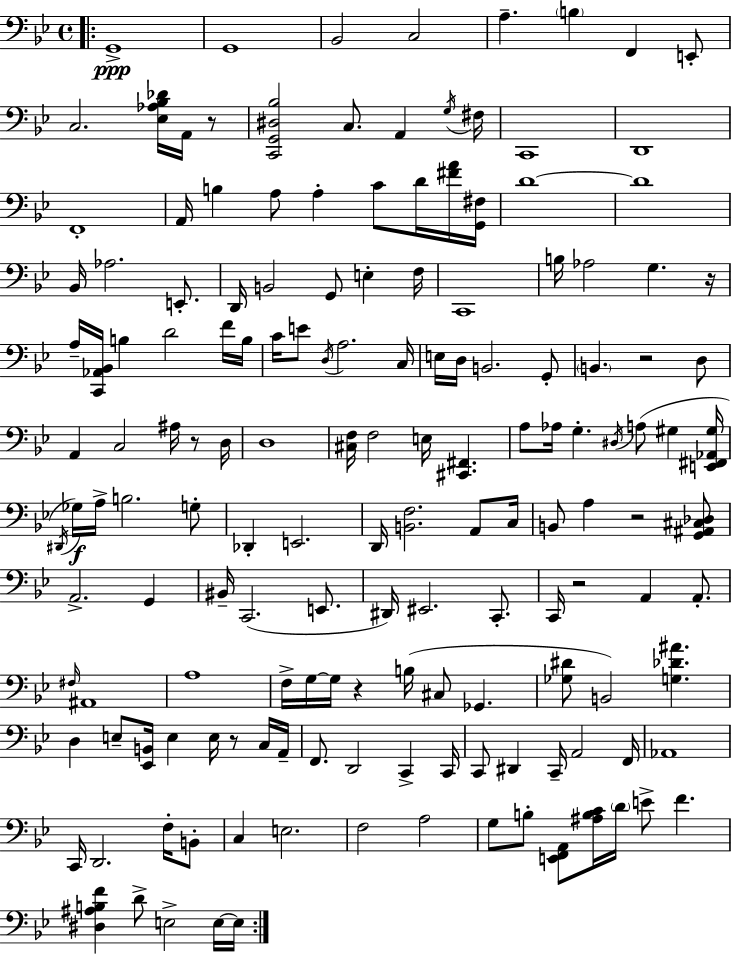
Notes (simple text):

G2/w G2/w Bb2/h C3/h A3/q. B3/q F2/q E2/e C3/h. [Eb3,Ab3,Bb3,Db4]/s A2/s R/e [C2,G2,D#3,Bb3]/h C3/e. A2/q {G3/s} F#3/s C2/w D2/w F2/w A2/s B3/q A3/e A3/q C4/e D4/s [F#4,A4]/s [G2,F#3]/s D4/w D4/w Bb2/s Ab3/h. E2/e. D2/s B2/h G2/e E3/q F3/s C2/w B3/s Ab3/h G3/q. R/s A3/s [C2,Ab2,Bb2]/s B3/q D4/h F4/s B3/s C4/s E4/e {D3/s} A3/h. C3/s E3/s D3/s B2/h. G2/e B2/q. R/h D3/e A2/q C3/h A#3/s R/e D3/s D3/w [C#3,F3]/s F3/h E3/s [C#2,F#2]/q. A3/e Ab3/s G3/q. {D#3/s} A3/e G#3/q [E2,F#2,Ab2,G#3]/s {D#2/s} Gb3/s A3/s B3/h. G3/e Db2/q E2/h. D2/s [B2,F3]/h. A2/e C3/s B2/e A3/q R/h [G2,A#2,C#3,Db3]/e A2/h. G2/q B#2/s C2/h. E2/e. D#2/s E#2/h. C2/e. C2/s R/h A2/q A2/e. {F#3/s} A#2/w A3/w F3/s G3/s G3/s R/q B3/s C#3/e Gb2/q. [Gb3,D#4]/e B2/h [G3,Db4,A#4]/q. D3/q E3/e [Eb2,B2]/s E3/q E3/s R/e C3/s A2/s F2/e. D2/h C2/q C2/s C2/e D#2/q C2/s A2/h F2/s Ab2/w C2/s D2/h. F3/s B2/e C3/q E3/h. F3/h A3/h G3/e B3/e [E2,F2,A2]/e [A#3,B3,C4]/s D4/s E4/e F4/q. [D#3,A#3,B3,F4]/q D4/e E3/h E3/s E3/s